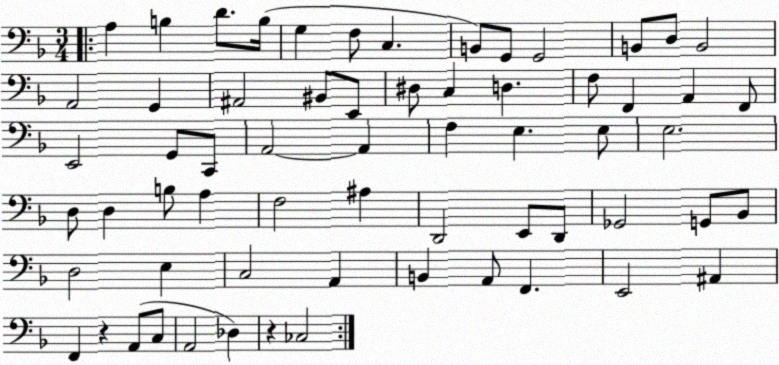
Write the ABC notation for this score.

X:1
T:
M:3/4
L:1/8
K:F clef=bass
|: A,2 =B,2 D3/2 (=B,/2 | G,2 F, C,3 | =B,,) G,, G,,4 | =B,, D, =B,,4 |
A,,4 G,,2 | ^A,,4 ^B,, E,, | ^D, C,2 =D,3 | F, F,,2 A,,2 F,, |
E,,4 G,, C,, | A,,4- A,,2 | F,2 E,3 E, | E,6 |
D, D,2 =B, A,2 | F,4 ^A,2 | D,,4 E,, D,, | _G,,4 =G,, B,, |
D,4 E,2 | C,4 A,,2 | =B,,2 A,, F,,3 | E,,4 ^A,,2 |
F,,2 z2 (A,, C, | A,,4 _D,2) | z2 _C,4 :|